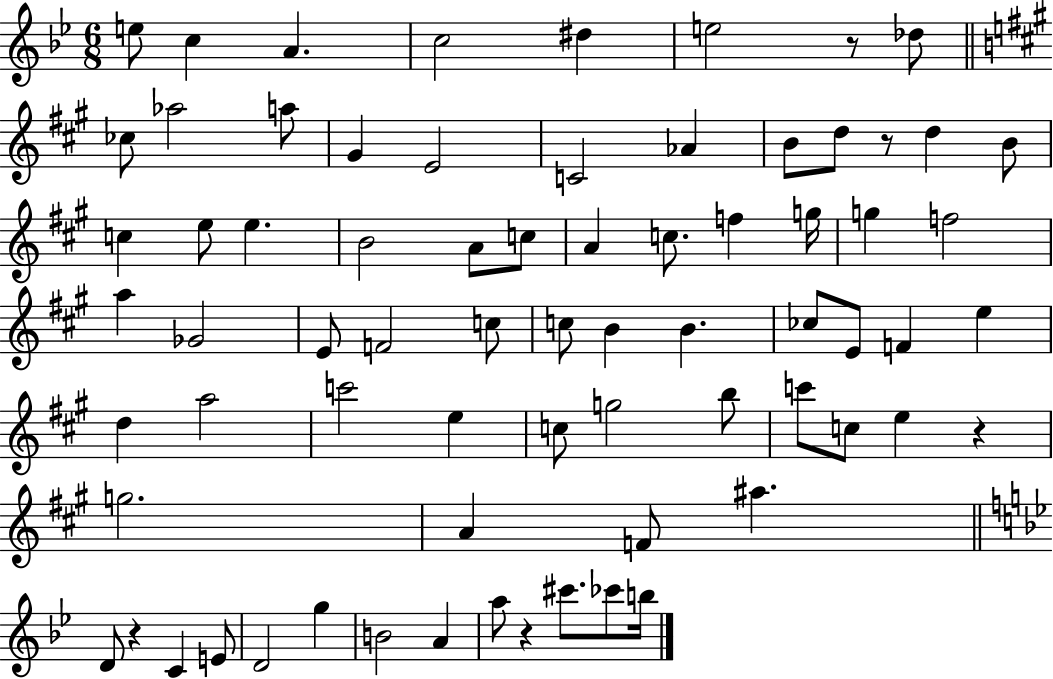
{
  \clef treble
  \numericTimeSignature
  \time 6/8
  \key bes \major
  e''8 c''4 a'4. | c''2 dis''4 | e''2 r8 des''8 | \bar "||" \break \key a \major ces''8 aes''2 a''8 | gis'4 e'2 | c'2 aes'4 | b'8 d''8 r8 d''4 b'8 | \break c''4 e''8 e''4. | b'2 a'8 c''8 | a'4 c''8. f''4 g''16 | g''4 f''2 | \break a''4 ges'2 | e'8 f'2 c''8 | c''8 b'4 b'4. | ces''8 e'8 f'4 e''4 | \break d''4 a''2 | c'''2 e''4 | c''8 g''2 b''8 | c'''8 c''8 e''4 r4 | \break g''2. | a'4 f'8 ais''4. | \bar "||" \break \key bes \major d'8 r4 c'4 e'8 | d'2 g''4 | b'2 a'4 | a''8 r4 cis'''8. ces'''8 b''16 | \break \bar "|."
}